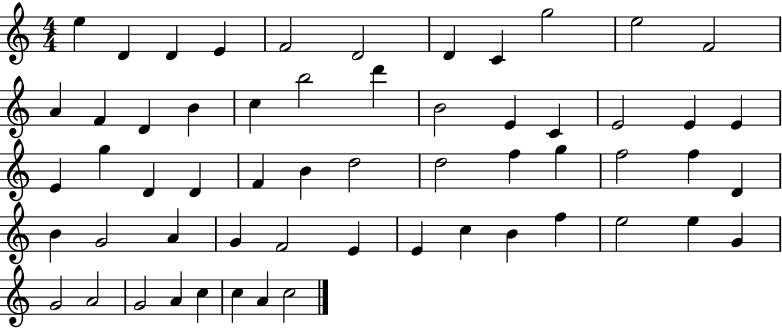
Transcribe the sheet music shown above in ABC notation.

X:1
T:
M:4/4
L:1/8
K:C
e2 D2 D2 E2 | F4 D4 | D2 C2 g4 | e4 F4 |
A2 F2 D2 B2 | c2 b4 d'2 | B4 E2 C2 | E4 E2 E2 |
E2 g2 D2 D2 | F2 B2 d4 | d4 f2 g2 | f4 f2 D2 |
B2 G4 A2 | G2 F4 E2 | E2 c2 B2 f2 | e4 e2 G2 |
G4 A4 | G4 A2 c2 | c2 A2 c4 |]